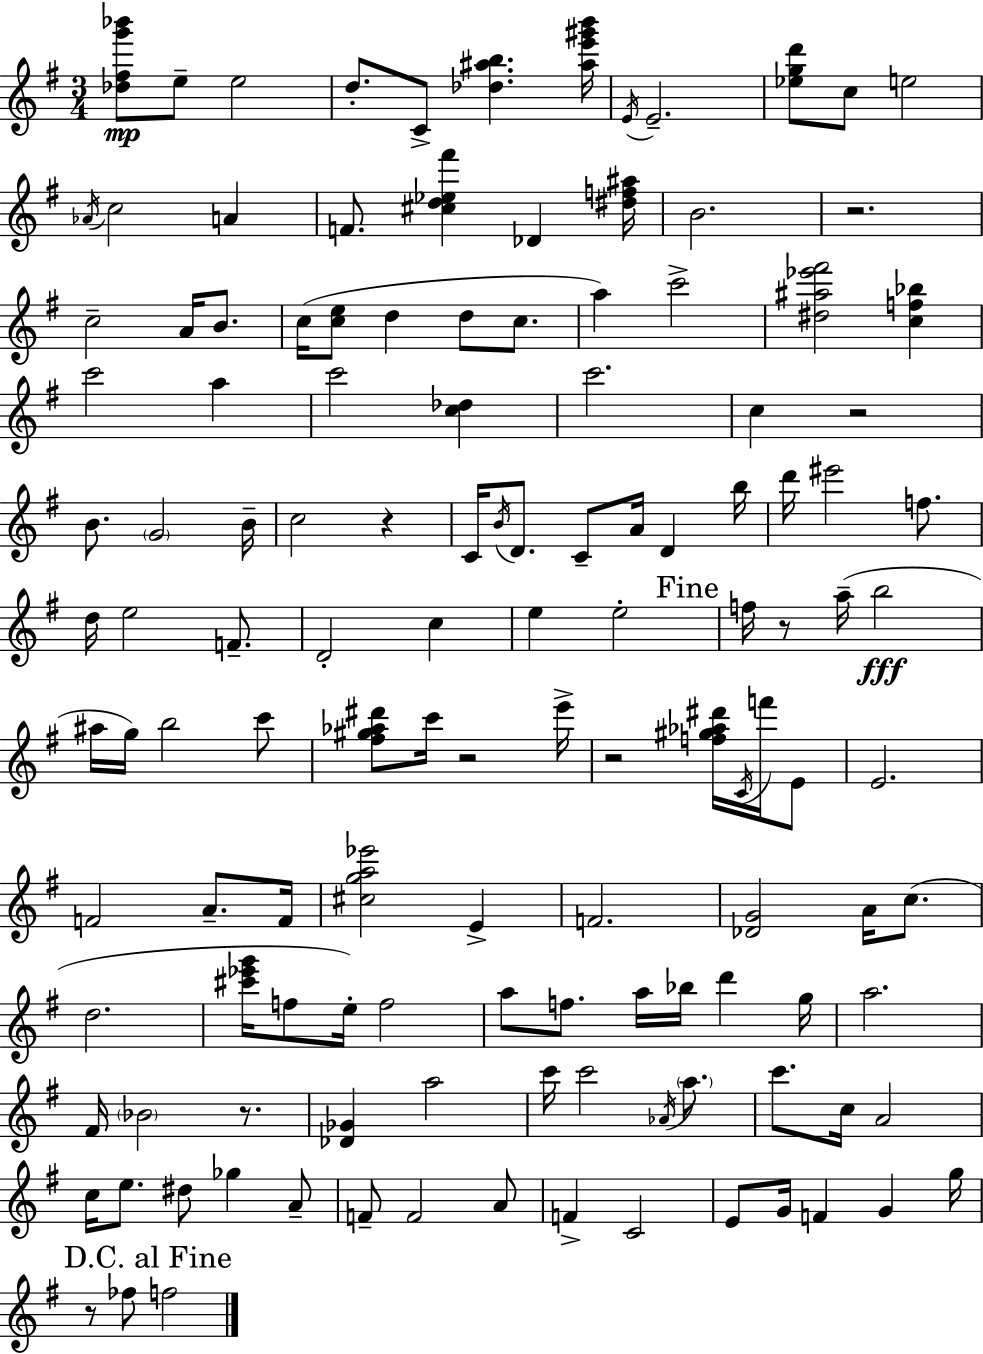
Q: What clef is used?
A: treble